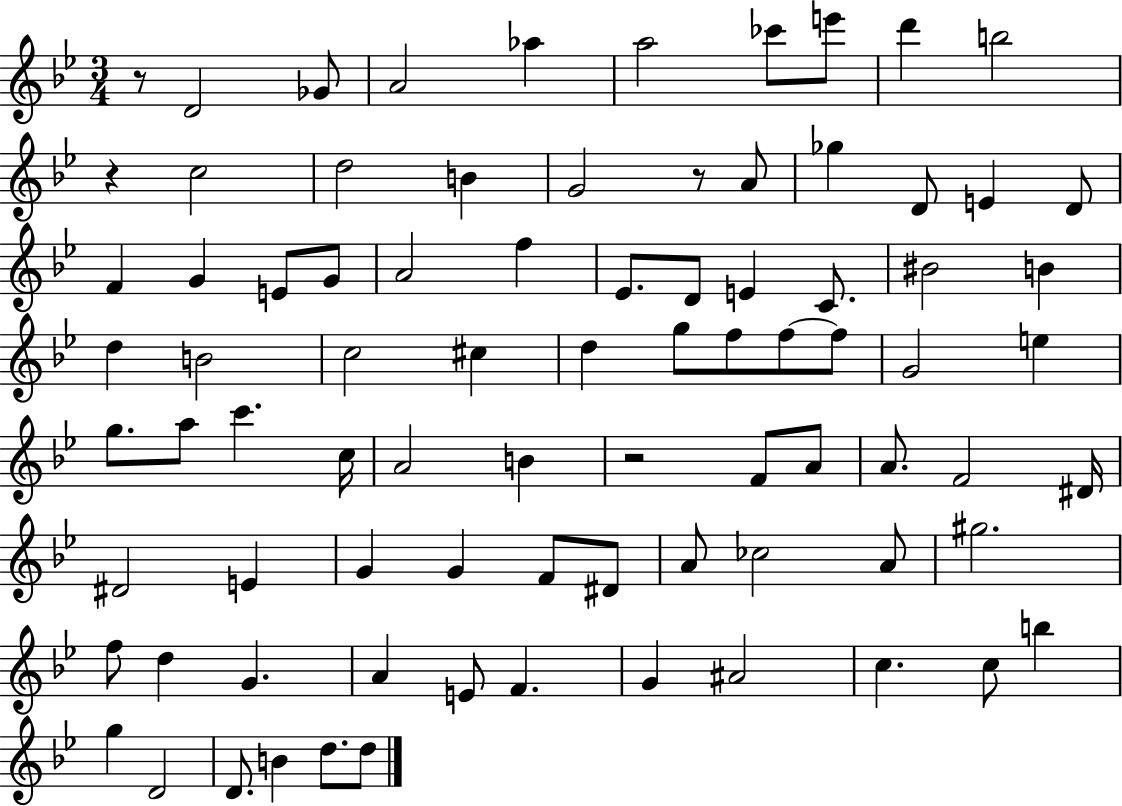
R/e D4/h Gb4/e A4/h Ab5/q A5/h Cb6/e E6/e D6/q B5/h R/q C5/h D5/h B4/q G4/h R/e A4/e Gb5/q D4/e E4/q D4/e F4/q G4/q E4/e G4/e A4/h F5/q Eb4/e. D4/e E4/q C4/e. B#4/h B4/q D5/q B4/h C5/h C#5/q D5/q G5/e F5/e F5/e F5/e G4/h E5/q G5/e. A5/e C6/q. C5/s A4/h B4/q R/h F4/e A4/e A4/e. F4/h D#4/s D#4/h E4/q G4/q G4/q F4/e D#4/e A4/e Cb5/h A4/e G#5/h. F5/e D5/q G4/q. A4/q E4/e F4/q. G4/q A#4/h C5/q. C5/e B5/q G5/q D4/h D4/e. B4/q D5/e. D5/e